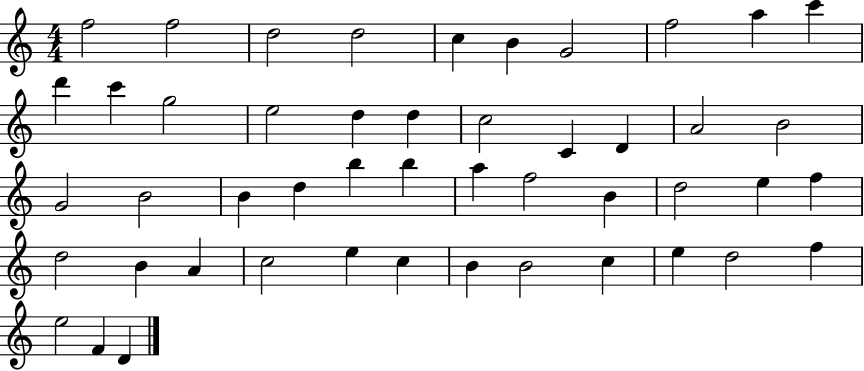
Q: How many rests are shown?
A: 0